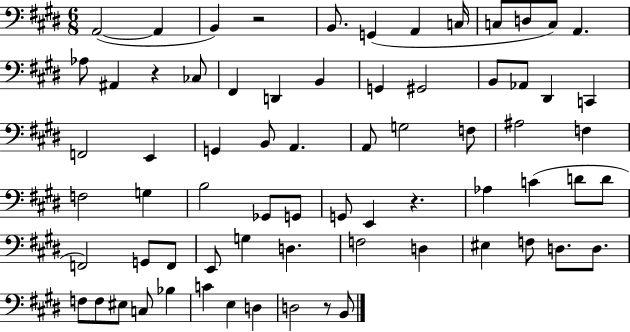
{
  \clef bass
  \numericTimeSignature
  \time 6/8
  \key e \major
  a,2~( a,4 | b,4) r2 | b,8. g,4( a,4 c16 | c8 d8 c8) a,4. | \break aes8 ais,4 r4 ces8 | fis,4 d,4 b,4 | g,4 gis,2 | b,8 aes,8 dis,4 c,4 | \break f,2 e,4 | g,4 b,8 a,4. | a,8 g2 f8 | ais2 f4 | \break f2 g4 | b2 ges,8 g,8 | g,8 e,4 r4. | aes4 c'4( d'8 d'8 | \break f,2) g,8 f,8 | e,8 g4 d4. | f2 d4 | eis4 f8 d8. d8. | \break f8 f8 eis8 c8 bes4 | c'4 e4 d4 | d2 r8 b,8 | \bar "|."
}